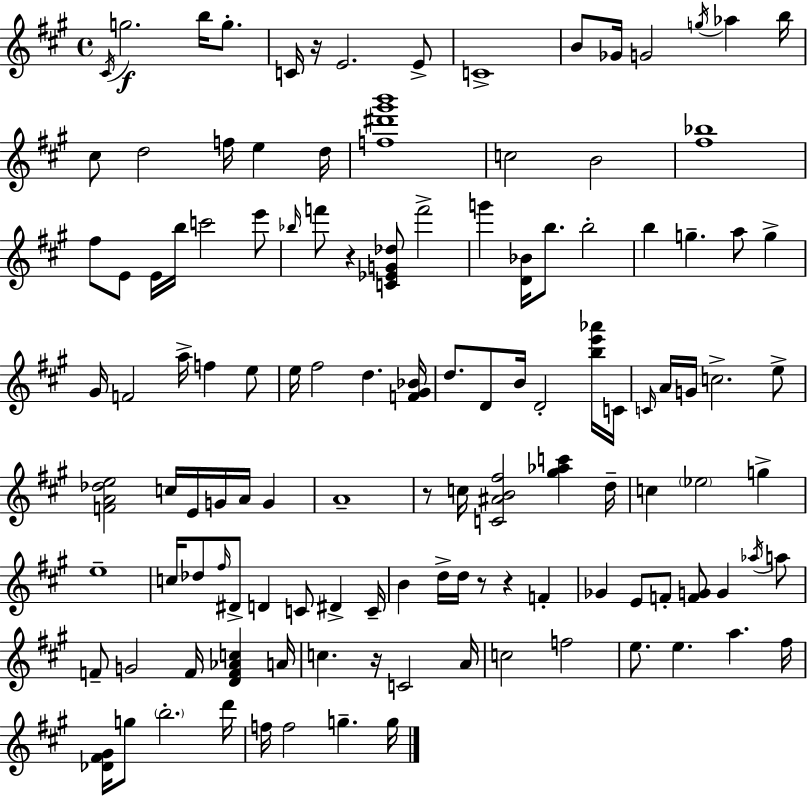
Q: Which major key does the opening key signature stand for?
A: A major